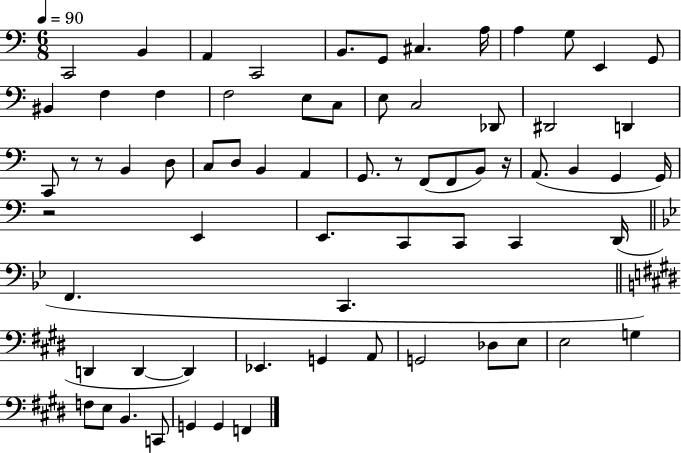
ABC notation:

X:1
T:
M:6/8
L:1/8
Q:1/4=90
K:C clef=bass
C,,4 B,,2 | A,,2 C,,4 | B,,3/2 G,, ^C,3 A,/2 | A,2 G, E,,2 G,, |
^B,,2 F,2 F,2 | F,4 E, C, | E, C,4 _D,, | ^D,,4 =D,,2 |
C,, z z B,,2 D, | C, D, B,,2 A,,2 | G,,3/2 z (F,, F,, B,,) z/2 | (A,,3/2 B,,2 G,,2 G,,/2) |
z4 E,,2 | E,,3/2 C,, C,, C,,2 (D,,/2 ||
K:Bb clef=bass
F,,3 C,,3 ||
K:E clef=bass
=D,,2 =D,,2- =D,,2) | _E,,3 =G,,2 A,, | =G,,4 _D, E, | E,4 =G,2 |
=F, E, B,,3 =C,, | =G,,2 =G,,2 =F,,2 |]